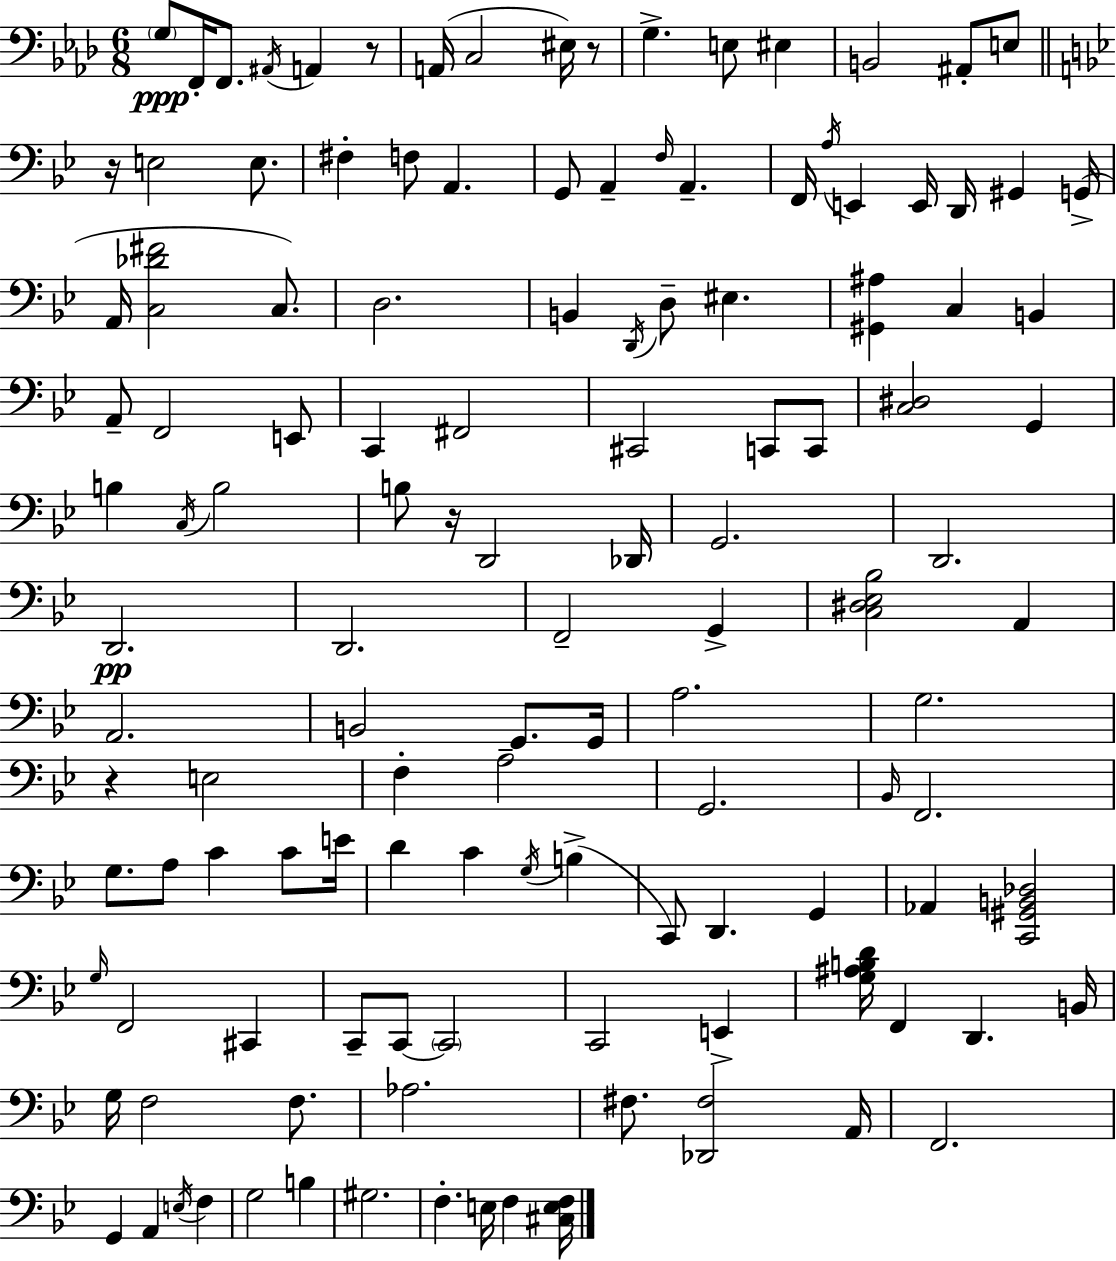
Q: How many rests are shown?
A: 5